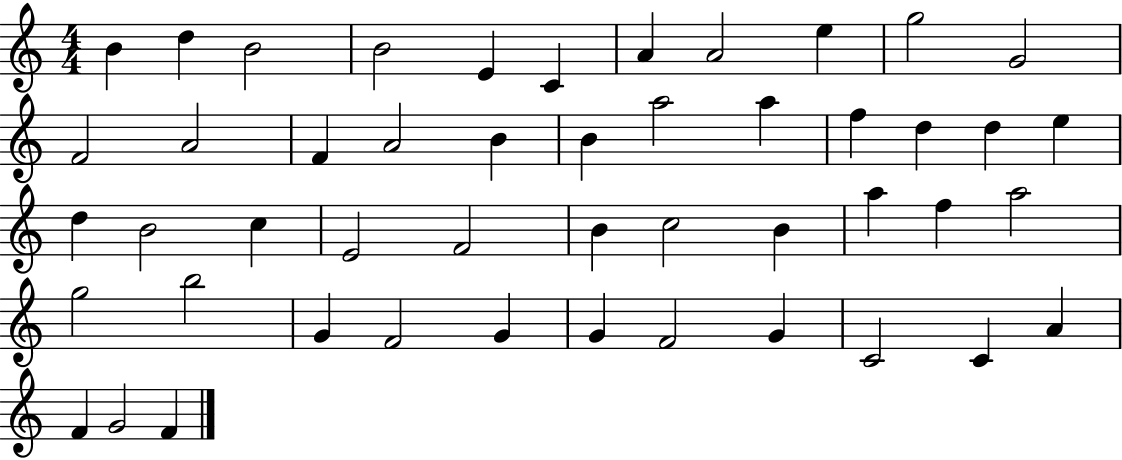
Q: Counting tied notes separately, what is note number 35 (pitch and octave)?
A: G5